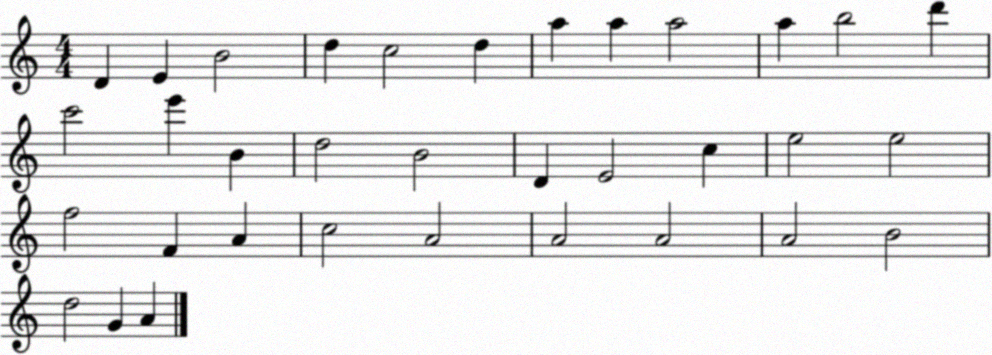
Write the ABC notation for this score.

X:1
T:
M:4/4
L:1/8
K:C
D2 E2 B4 | d2 c4 d2 | a2 a2 a4 | a2 b4 d'2 |
c'4 e'2 B2 | d4 B4 | D2 E4 c2 | e4 e4 |
f4 F2 A2 | c4 A4 | A4 A4 | A4 B4 |
d4 G2 A2 |]